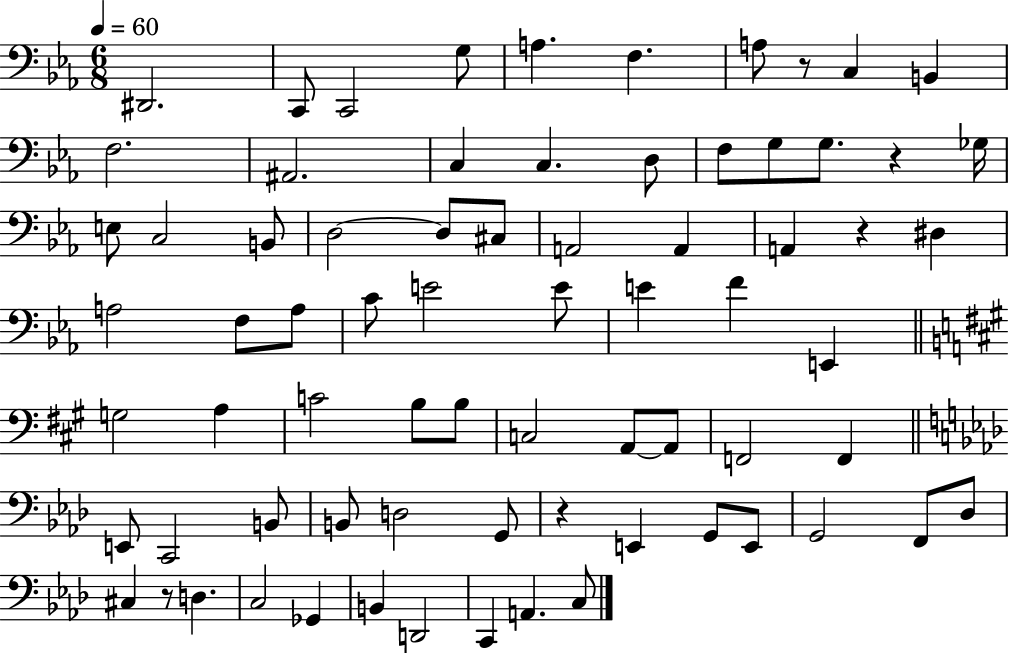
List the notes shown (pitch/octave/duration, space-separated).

D#2/h. C2/e C2/h G3/e A3/q. F3/q. A3/e R/e C3/q B2/q F3/h. A#2/h. C3/q C3/q. D3/e F3/e G3/e G3/e. R/q Gb3/s E3/e C3/h B2/e D3/h D3/e C#3/e A2/h A2/q A2/q R/q D#3/q A3/h F3/e A3/e C4/e E4/h E4/e E4/q F4/q E2/q G3/h A3/q C4/h B3/e B3/e C3/h A2/e A2/e F2/h F2/q E2/e C2/h B2/e B2/e D3/h G2/e R/q E2/q G2/e E2/e G2/h F2/e Db3/e C#3/q R/e D3/q. C3/h Gb2/q B2/q D2/h C2/q A2/q. C3/e